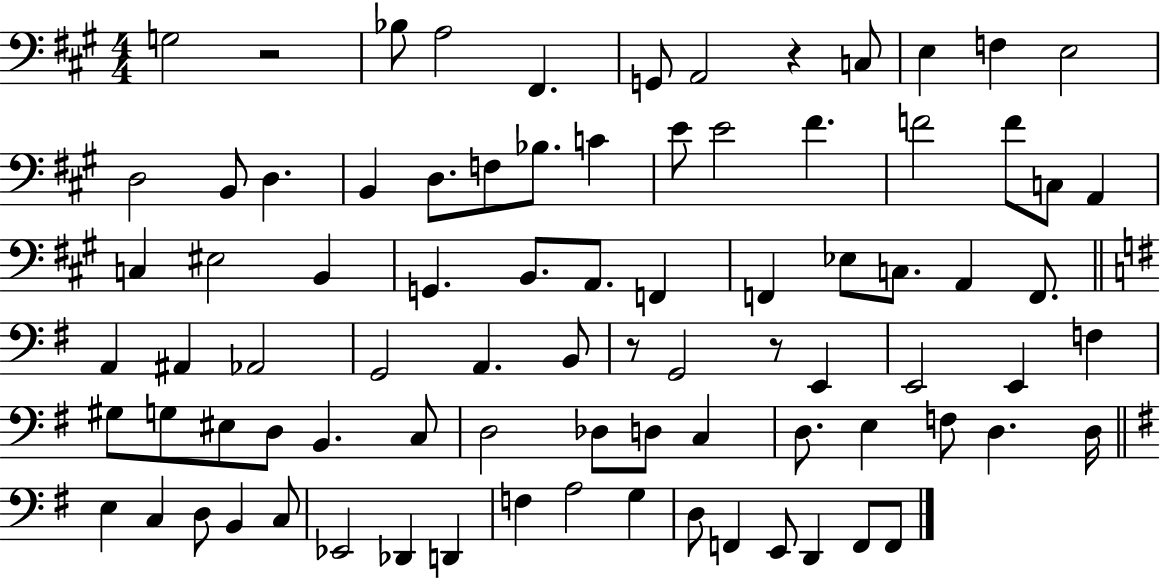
G3/h R/h Bb3/e A3/h F#2/q. G2/e A2/h R/q C3/e E3/q F3/q E3/h D3/h B2/e D3/q. B2/q D3/e. F3/e Bb3/e. C4/q E4/e E4/h F#4/q. F4/h F4/e C3/e A2/q C3/q E#3/h B2/q G2/q. B2/e. A2/e. F2/q F2/q Eb3/e C3/e. A2/q F2/e. A2/q A#2/q Ab2/h G2/h A2/q. B2/e R/e G2/h R/e E2/q E2/h E2/q F3/q G#3/e G3/e E#3/e D3/e B2/q. C3/e D3/h Db3/e D3/e C3/q D3/e. E3/q F3/e D3/q. D3/s E3/q C3/q D3/e B2/q C3/e Eb2/h Db2/q D2/q F3/q A3/h G3/q D3/e F2/q E2/e D2/q F2/e F2/e